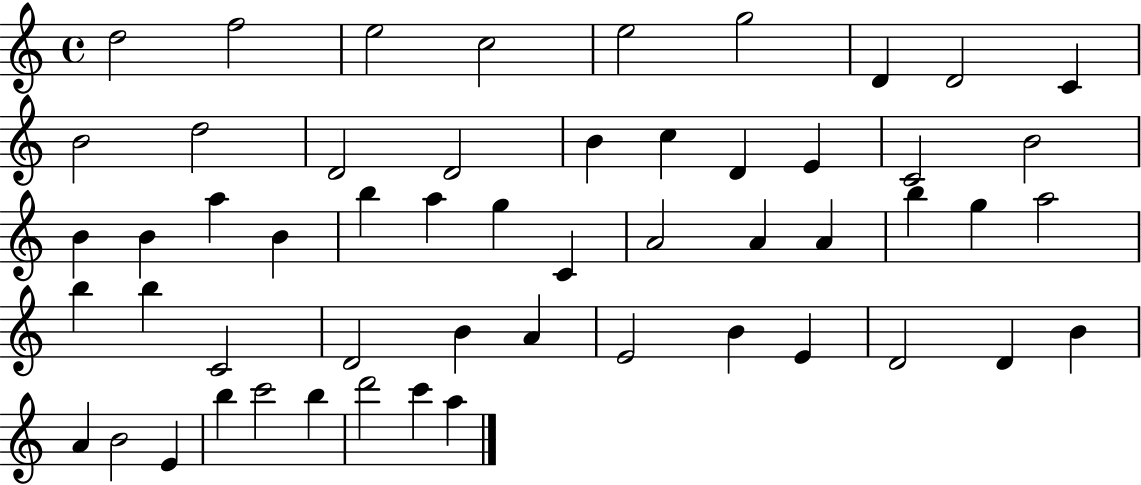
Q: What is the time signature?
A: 4/4